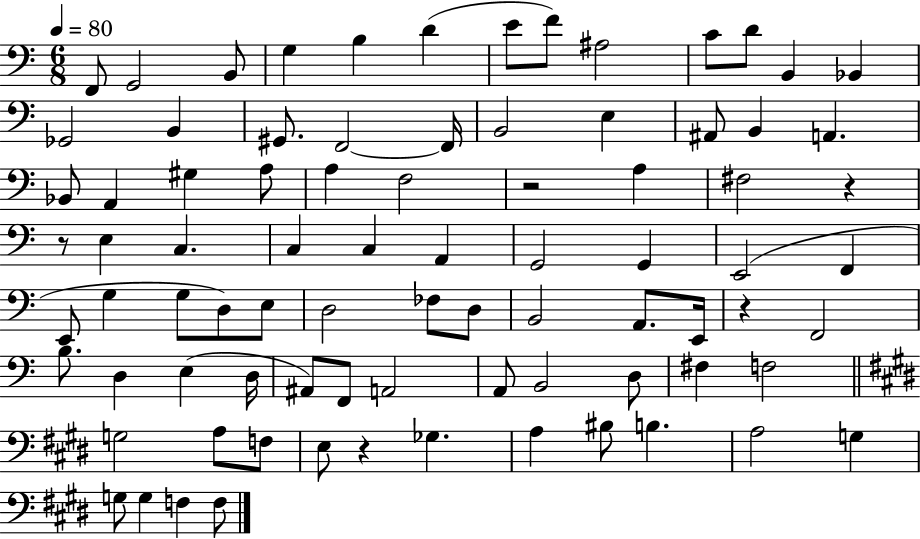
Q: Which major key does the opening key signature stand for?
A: C major